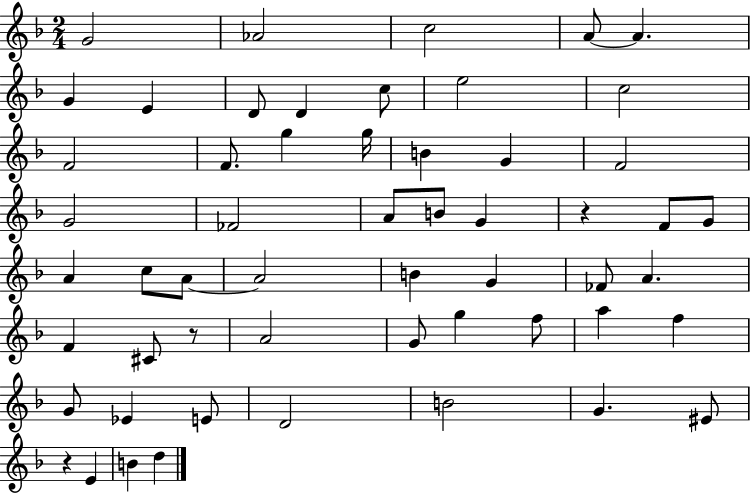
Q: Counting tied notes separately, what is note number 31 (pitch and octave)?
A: B4